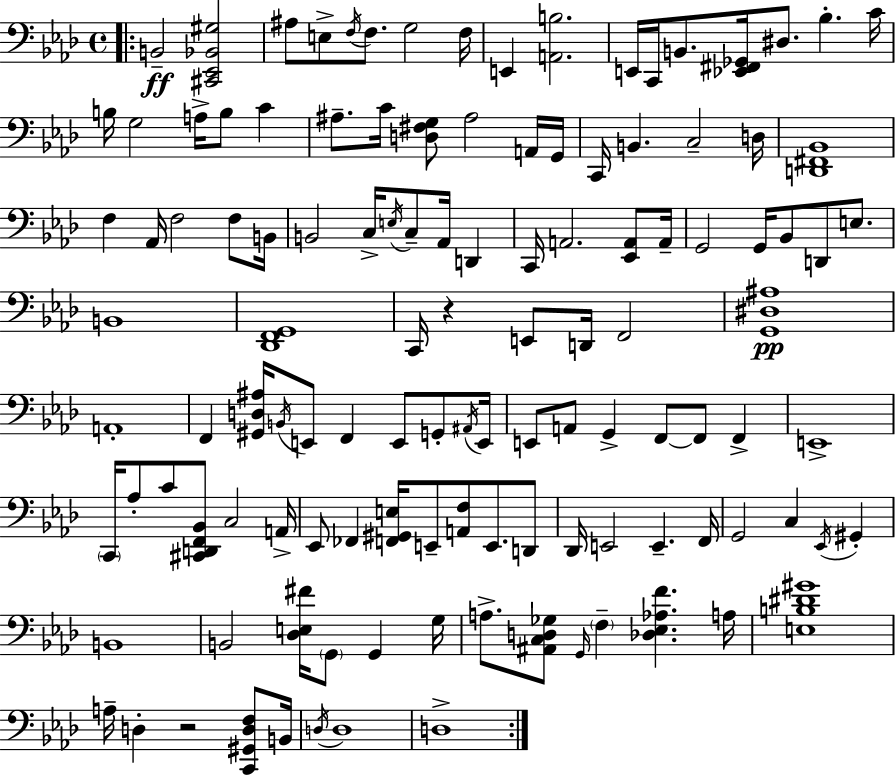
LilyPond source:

{
  \clef bass
  \time 4/4
  \defaultTimeSignature
  \key f \minor
  \repeat volta 2 { \bar ".|:" b,2--\ff <cis, ees, bes, gis>2 | ais8 e8-> \acciaccatura { f16 } f8. g2 f16 | e,4 <a, b>2. | e,16 c,16 b,8. <ees, fis, ges,>16 dis8. bes4.-. c'16 | \break b16 g2 a16-> b8 c'4 | ais8.-- c'16 <d fis g>8 ais2 a,16 g,16 | c,16 b,4. c2-- d16 | <d, fis, bes,>1 | \break f4 aes,16 f2 f8 b,16 | b,2 c16-> \acciaccatura { e16 } c8-- aes,16 d,4 | c,16 a,2. <ees, a,>8 a,16-- | g,2 g,16 bes,8 d,8 e8. | \break b,1 | <des, f, g,>1 | c,16 r4 e,8 d,16 f,2 | <g, dis ais>1\pp | \break a,1-. | f,4 <gis, d ais>16 \acciaccatura { b,16 } e,8 f,4 e,8 g,8-. \acciaccatura { ais,16 } e,16 | e,8 a,8 g,4-> f,8~ f,8 f,4-> | e,1-> | \break \parenthesize c,16 aes8-. c'8 <cis, d, f, bes,>8 c2 a,16-> | ees,8 fes,4 <f, gis, e>16 e,8-- <a, f>8 e,8. d,8 | des,16 e,2 e,4.-- f,16 | g,2 c4 \acciaccatura { ees,16 } gis,4-. | \break b,1 | b,2 <des e fis'>16 \parenthesize g,8 g,4 g16 | a8.-> <ais, c d ges>8 \grace { g,16 } \parenthesize f4-- <des ees aes f'>4. a16 | <e b dis' gis'>1 | \break a16-- d4-. r2 <c, gis, d f>8 b,16 | \acciaccatura { d16 } d1 | d1-> | }
}